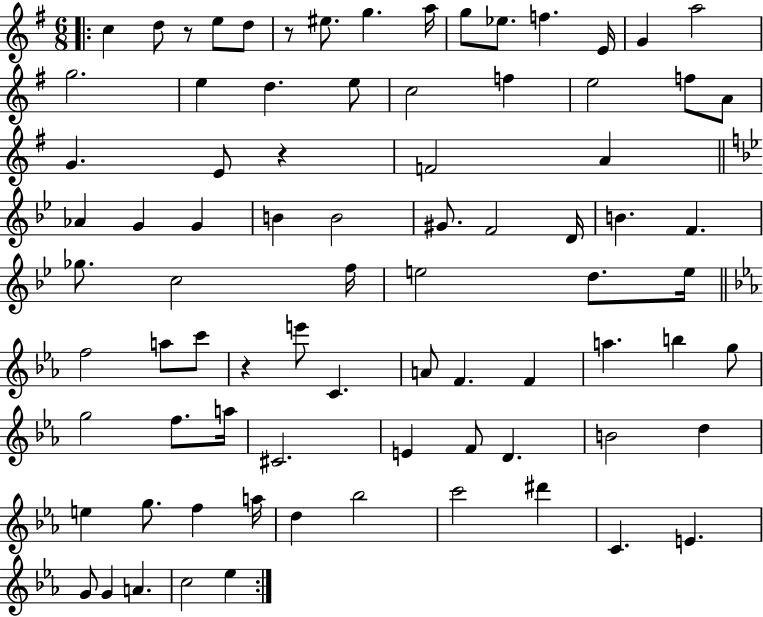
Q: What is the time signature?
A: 6/8